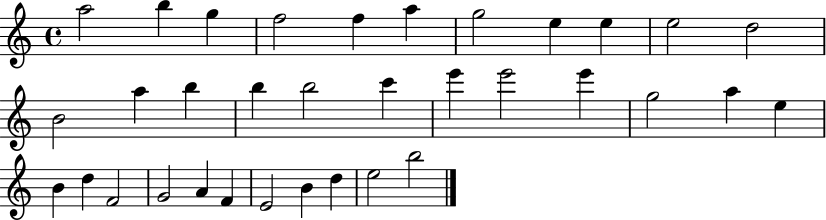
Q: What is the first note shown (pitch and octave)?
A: A5